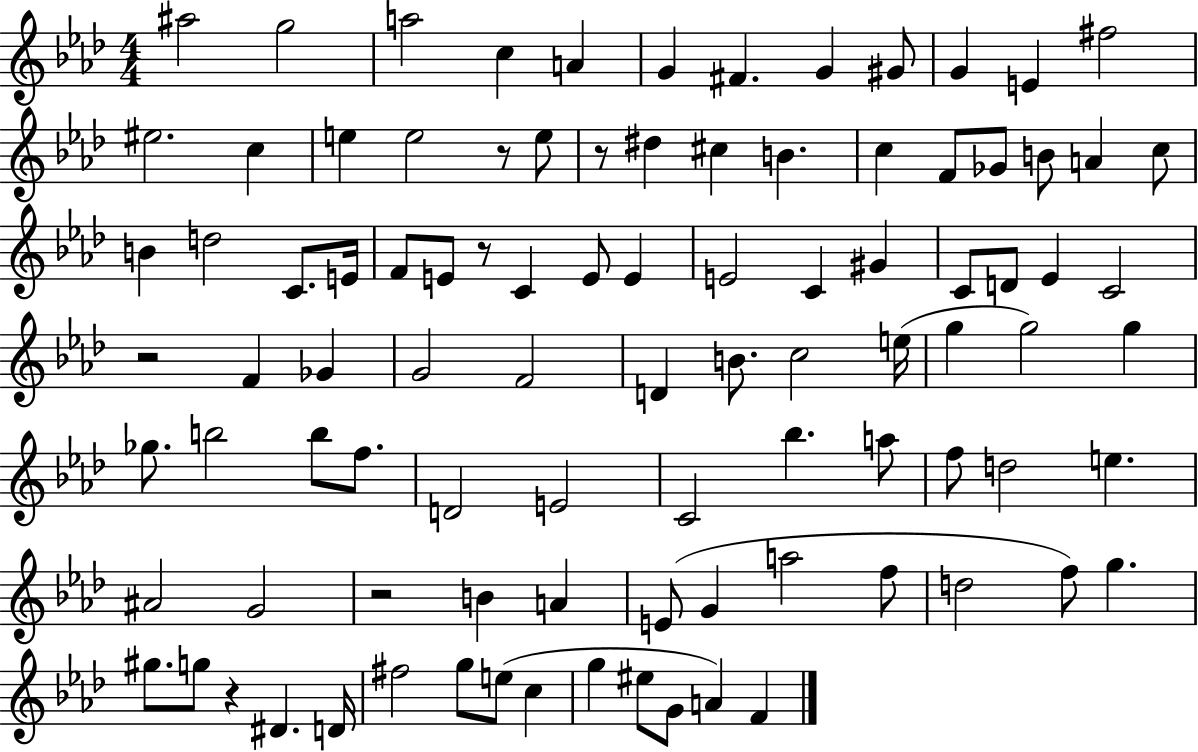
{
  \clef treble
  \numericTimeSignature
  \time 4/4
  \key aes \major
  ais''2 g''2 | a''2 c''4 a'4 | g'4 fis'4. g'4 gis'8 | g'4 e'4 fis''2 | \break eis''2. c''4 | e''4 e''2 r8 e''8 | r8 dis''4 cis''4 b'4. | c''4 f'8 ges'8 b'8 a'4 c''8 | \break b'4 d''2 c'8. e'16 | f'8 e'8 r8 c'4 e'8 e'4 | e'2 c'4 gis'4 | c'8 d'8 ees'4 c'2 | \break r2 f'4 ges'4 | g'2 f'2 | d'4 b'8. c''2 e''16( | g''4 g''2) g''4 | \break ges''8. b''2 b''8 f''8. | d'2 e'2 | c'2 bes''4. a''8 | f''8 d''2 e''4. | \break ais'2 g'2 | r2 b'4 a'4 | e'8( g'4 a''2 f''8 | d''2 f''8) g''4. | \break gis''8. g''8 r4 dis'4. d'16 | fis''2 g''8 e''8( c''4 | g''4 eis''8 g'8 a'4) f'4 | \bar "|."
}